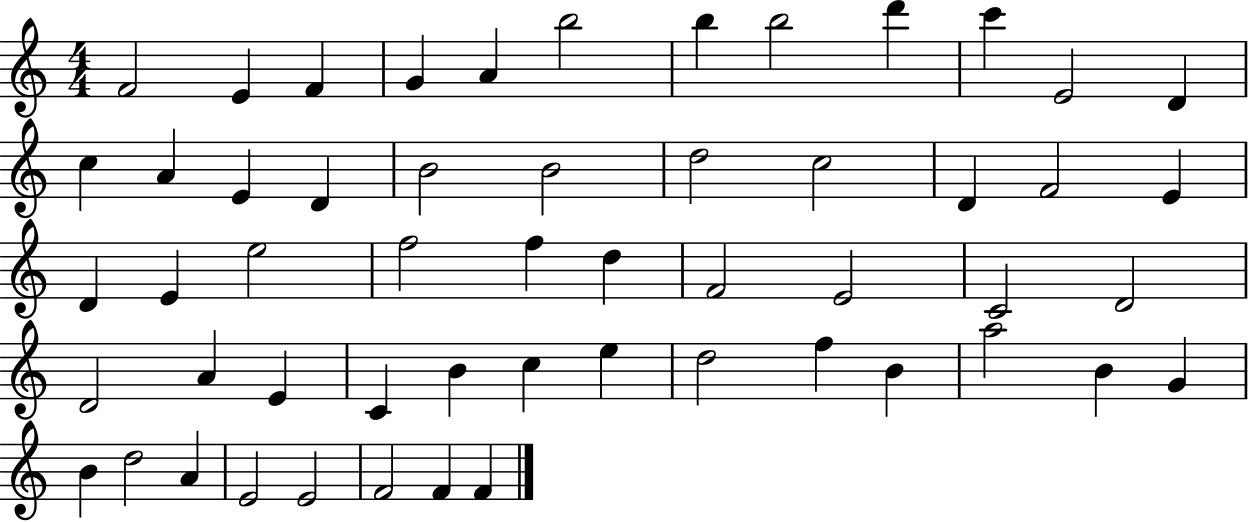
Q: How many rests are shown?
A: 0